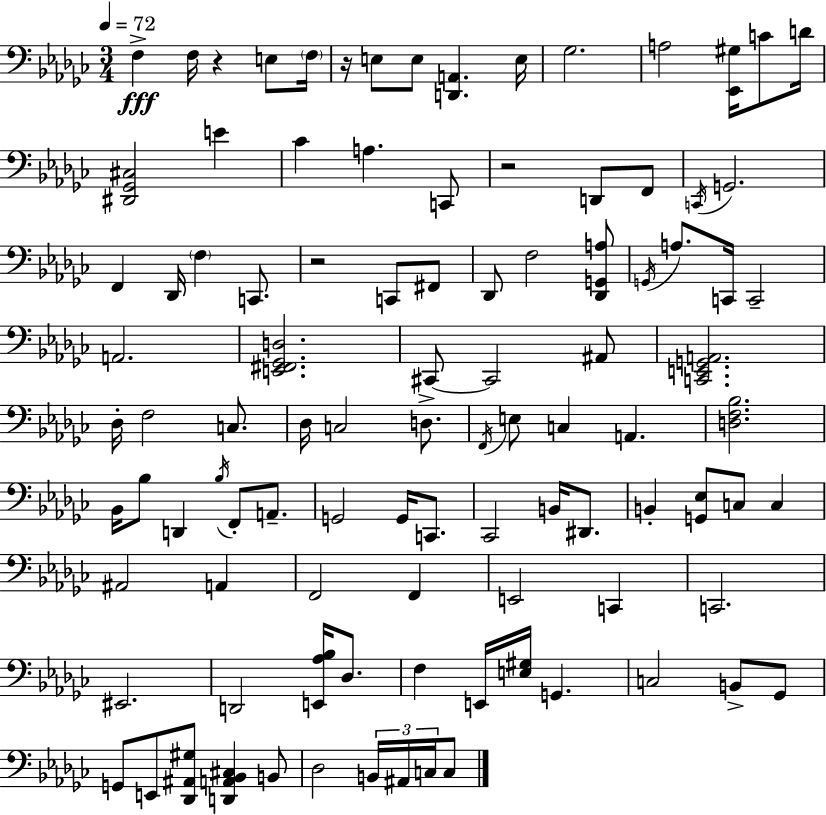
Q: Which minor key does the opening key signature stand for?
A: Eb minor